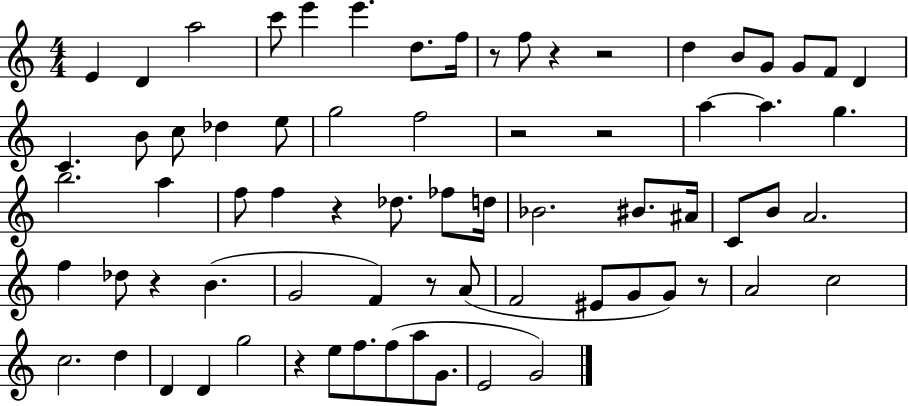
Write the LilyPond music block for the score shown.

{
  \clef treble
  \numericTimeSignature
  \time 4/4
  \key c \major
  e'4 d'4 a''2 | c'''8 e'''4 e'''4. d''8. f''16 | r8 f''8 r4 r2 | d''4 b'8 g'8 g'8 f'8 d'4 | \break c'4. b'8 c''8 des''4 e''8 | g''2 f''2 | r2 r2 | a''4~ a''4. g''4. | \break b''2. a''4 | f''8 f''4 r4 des''8. fes''8 d''16 | bes'2. bis'8. ais'16 | c'8 b'8 a'2. | \break f''4 des''8 r4 b'4.( | g'2 f'4) r8 a'8( | f'2 eis'8 g'8 g'8) r8 | a'2 c''2 | \break c''2. d''4 | d'4 d'4 g''2 | r4 e''8 f''8. f''8( a''8 g'8. | e'2 g'2) | \break \bar "|."
}